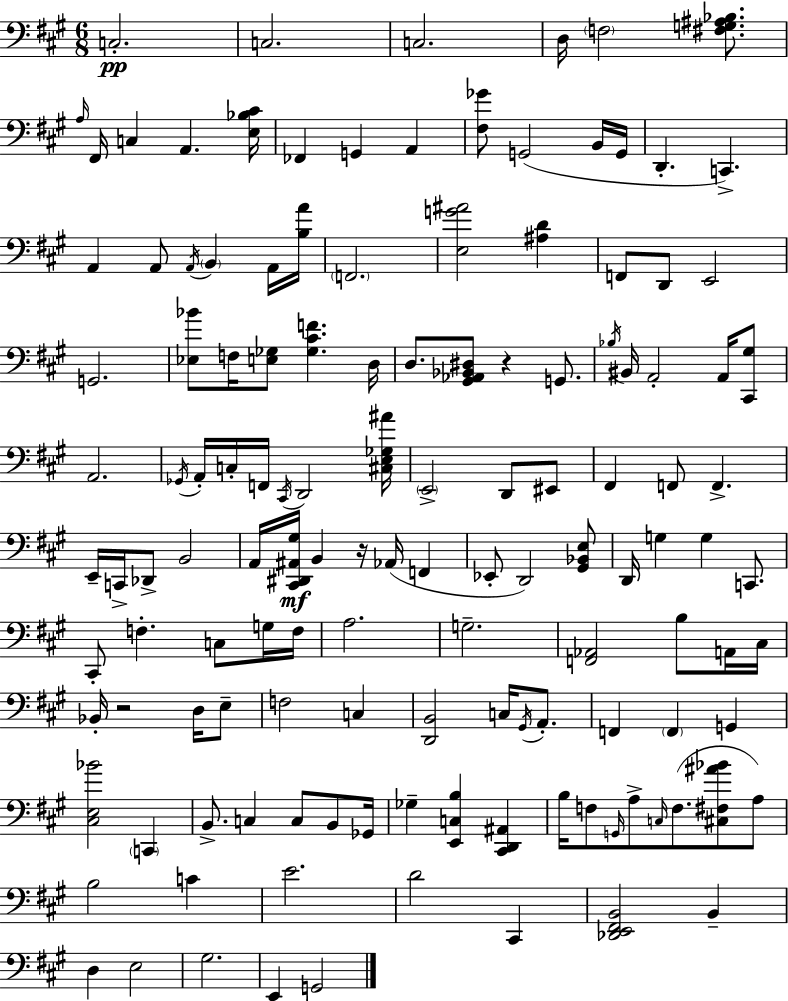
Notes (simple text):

C3/h. C3/h. C3/h. D3/s F3/h [F#3,G3,A#3,Bb3]/e. {A3/s} F#2/s C3/q A2/q. [E3,Bb3,C#4]/s Fb2/q G2/q A2/q [F#3,Gb4]/e G2/h B2/s G2/s D2/q. C2/q. A2/q A2/e {A2/s} B2/q A2/s [B3,A4]/s F2/h. [E3,G4,A#4]/h [A#3,D4]/q F2/e D2/e E2/h G2/h. [Eb3,Bb4]/e F3/s [E3,Gb3]/e [Gb3,C#4,F4]/q. D3/s D3/e. [G#2,Ab2,Bb2,D#3]/e R/q G2/e. {Bb3/s} B#2/s A2/h A2/s [C#2,G#3]/e A2/h. {Gb2/s} A2/s C3/s F2/s {C#2/s} D2/h [C#3,E3,Gb3,A#4]/s E2/h D2/e E#2/e F#2/q F2/e F2/q. E2/s C2/s Db2/e B2/h A2/s [C#2,D#2,A#2,G#3]/s B2/q R/s Ab2/s F2/q Eb2/e D2/h [G#2,Bb2,E3]/e D2/s G3/q G3/q C2/e. C#2/e F3/q. C3/e G3/s F3/s A3/h. G3/h. [F2,Ab2]/h B3/e A2/s C#3/s Bb2/s R/h D3/s E3/e F3/h C3/q [D2,B2]/h C3/s {G#2/s} A2/e. F2/q F2/q G2/q [C#3,E3,Bb4]/h C2/q B2/e. C3/q C3/e B2/e Gb2/s Gb3/q [E2,C3,B3]/q [C#2,D2,A#2]/q B3/s F3/e {G2/s} A3/e {C3/s} F3/e. [C#3,F#3,A#4,Bb4]/e A3/e B3/h C4/q E4/h. D4/h C#2/q [Db2,E2,F#2,B2]/h B2/q D3/q E3/h G#3/h. E2/q G2/h